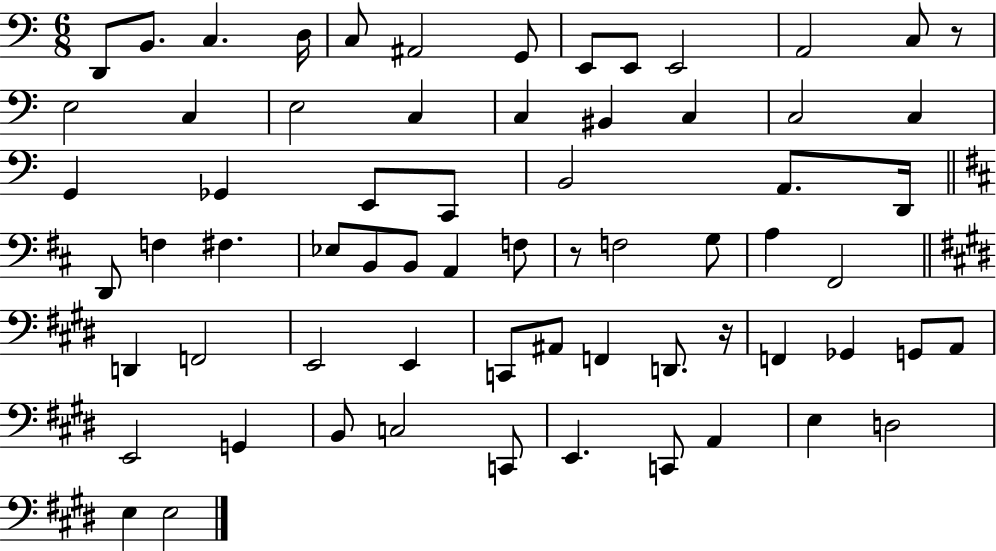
{
  \clef bass
  \numericTimeSignature
  \time 6/8
  \key c \major
  d,8 b,8. c4. d16 | c8 ais,2 g,8 | e,8 e,8 e,2 | a,2 c8 r8 | \break e2 c4 | e2 c4 | c4 bis,4 c4 | c2 c4 | \break g,4 ges,4 e,8 c,8 | b,2 a,8. d,16 | \bar "||" \break \key d \major d,8 f4 fis4. | ees8 b,8 b,8 a,4 f8 | r8 f2 g8 | a4 fis,2 | \break \bar "||" \break \key e \major d,4 f,2 | e,2 e,4 | c,8 ais,8 f,4 d,8. r16 | f,4 ges,4 g,8 a,8 | \break e,2 g,4 | b,8 c2 c,8 | e,4. c,8 a,4 | e4 d2 | \break e4 e2 | \bar "|."
}